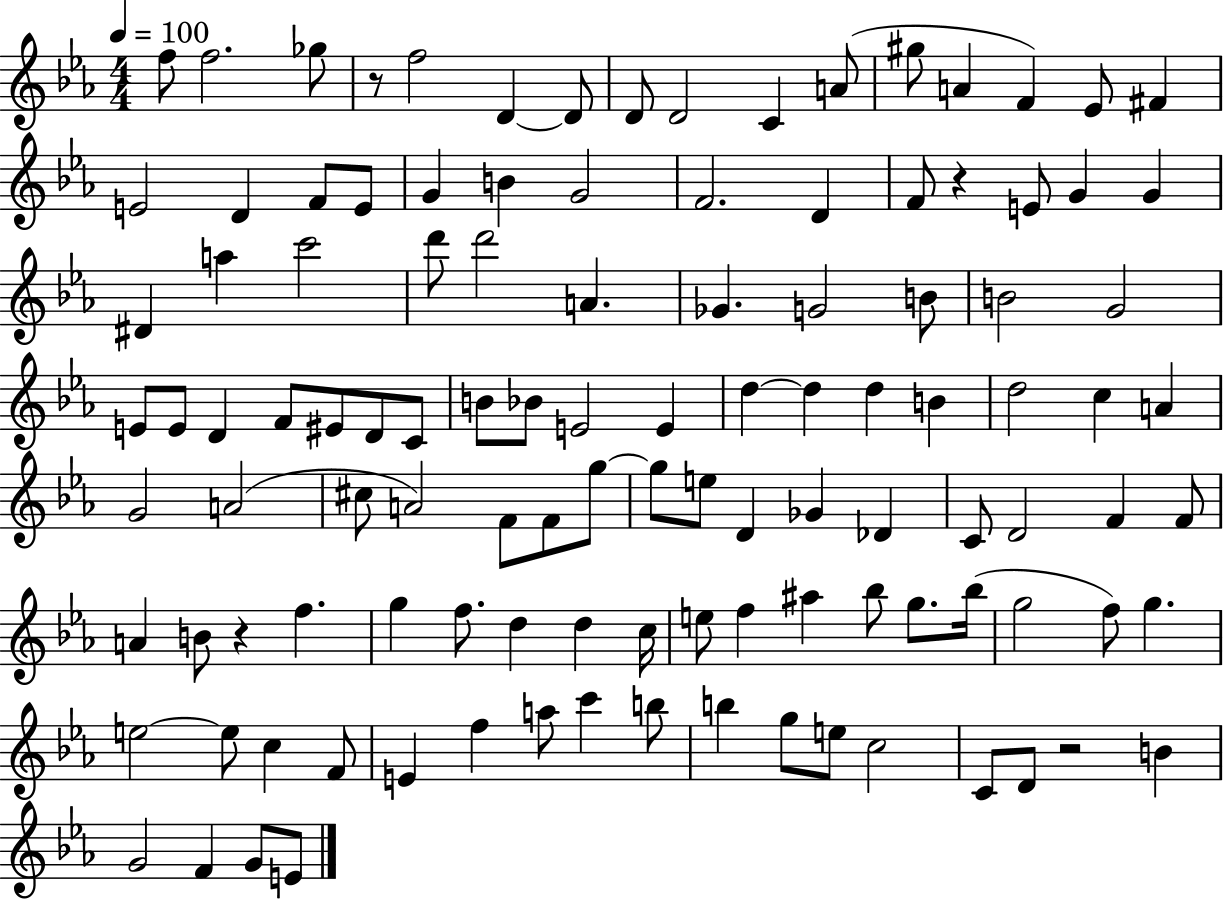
F5/e F5/h. Gb5/e R/e F5/h D4/q D4/e D4/e D4/h C4/q A4/e G#5/e A4/q F4/q Eb4/e F#4/q E4/h D4/q F4/e E4/e G4/q B4/q G4/h F4/h. D4/q F4/e R/q E4/e G4/q G4/q D#4/q A5/q C6/h D6/e D6/h A4/q. Gb4/q. G4/h B4/e B4/h G4/h E4/e E4/e D4/q F4/e E#4/e D4/e C4/e B4/e Bb4/e E4/h E4/q D5/q D5/q D5/q B4/q D5/h C5/q A4/q G4/h A4/h C#5/e A4/h F4/e F4/e G5/e G5/e E5/e D4/q Gb4/q Db4/q C4/e D4/h F4/q F4/e A4/q B4/e R/q F5/q. G5/q F5/e. D5/q D5/q C5/s E5/e F5/q A#5/q Bb5/e G5/e. Bb5/s G5/h F5/e G5/q. E5/h E5/e C5/q F4/e E4/q F5/q A5/e C6/q B5/e B5/q G5/e E5/e C5/h C4/e D4/e R/h B4/q G4/h F4/q G4/e E4/e